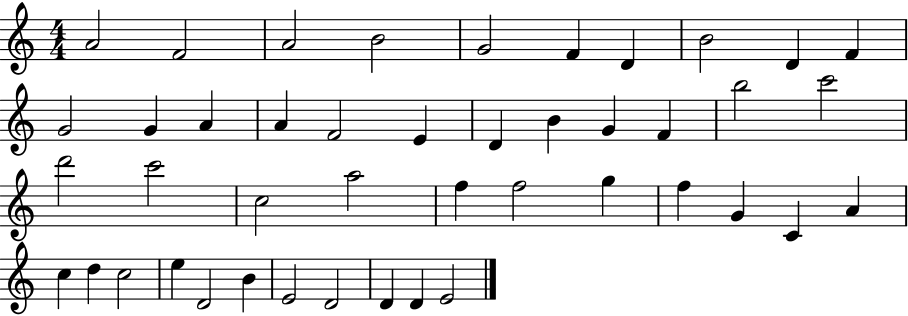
{
  \clef treble
  \numericTimeSignature
  \time 4/4
  \key c \major
  a'2 f'2 | a'2 b'2 | g'2 f'4 d'4 | b'2 d'4 f'4 | \break g'2 g'4 a'4 | a'4 f'2 e'4 | d'4 b'4 g'4 f'4 | b''2 c'''2 | \break d'''2 c'''2 | c''2 a''2 | f''4 f''2 g''4 | f''4 g'4 c'4 a'4 | \break c''4 d''4 c''2 | e''4 d'2 b'4 | e'2 d'2 | d'4 d'4 e'2 | \break \bar "|."
}